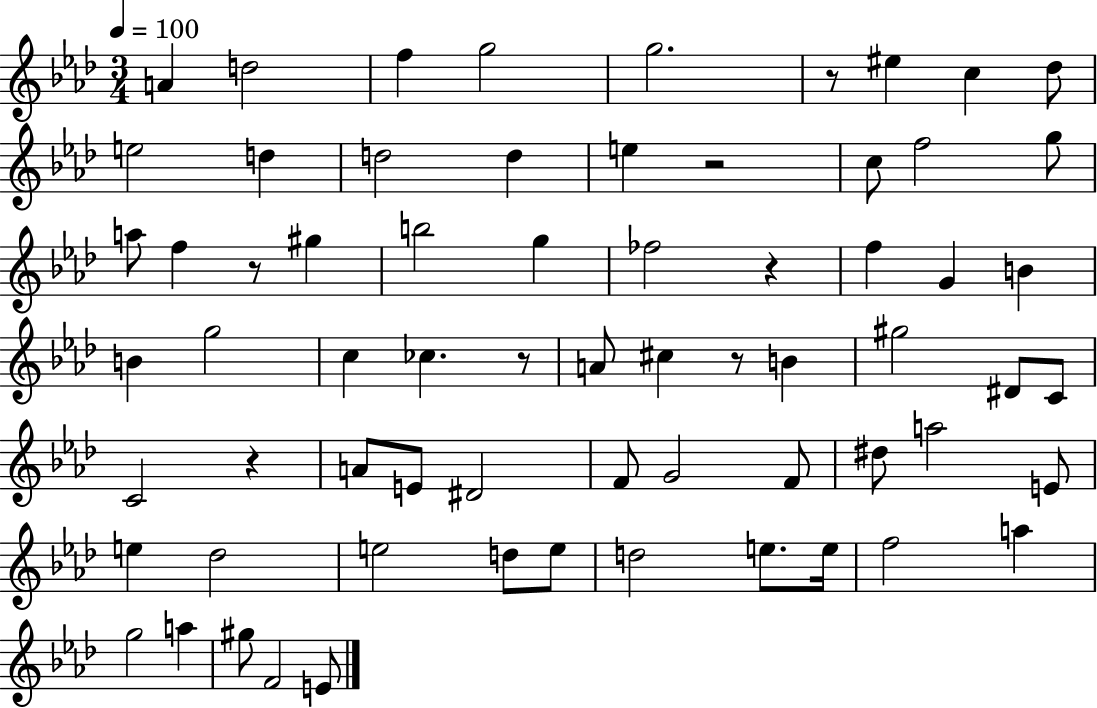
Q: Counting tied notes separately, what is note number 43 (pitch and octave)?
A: D#5